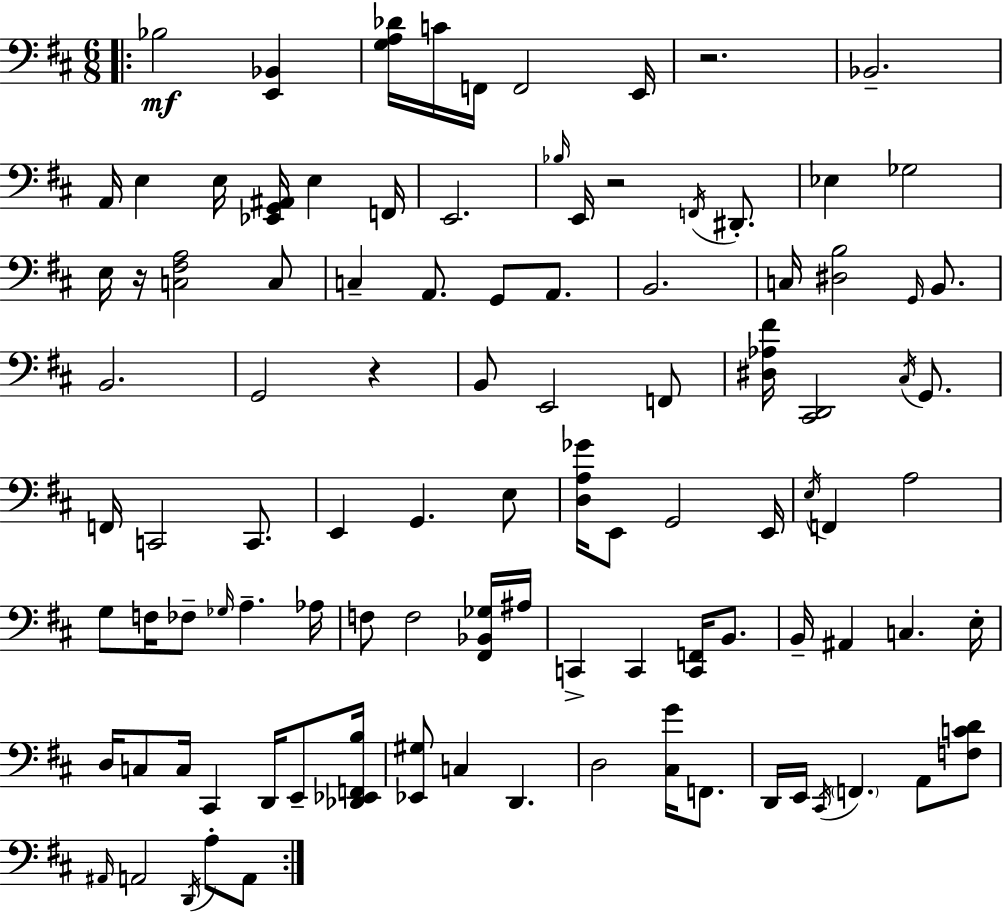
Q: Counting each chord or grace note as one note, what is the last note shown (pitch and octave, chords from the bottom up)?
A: A2